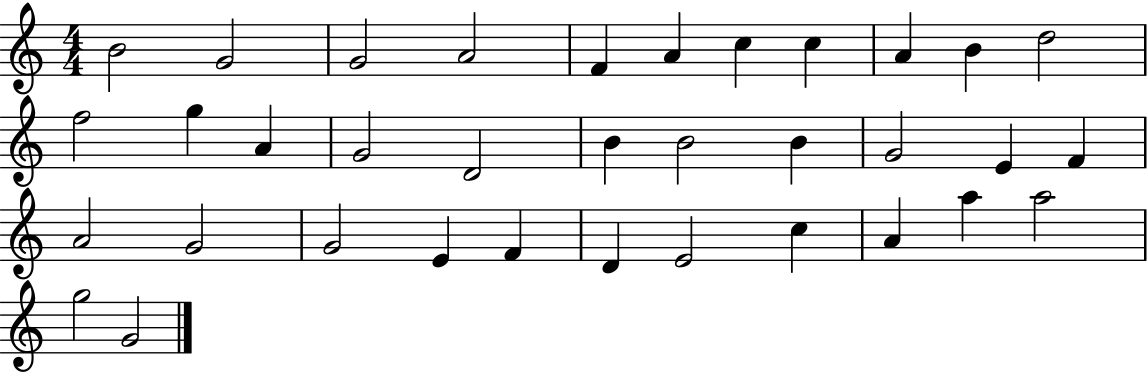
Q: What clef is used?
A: treble